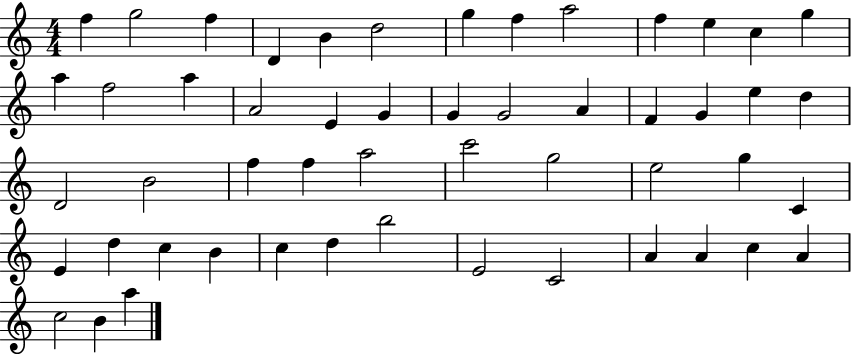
X:1
T:
M:4/4
L:1/8
K:C
f2 g4 f2 | D2 B2 d4 | g2 f2 a4 | f2 e2 c2 g2 |
a2 f4 a2 | A4 E2 G2 | G2 G4 A2 | F2 G2 e2 d2 |
D4 B4 | f2 f2 a4 | c'4 g4 | e4 g2 C2 |
E2 d2 c2 B2 | c2 d2 b4 | E4 C4 | A2 A2 c2 A2 |
c4 B2 a2 |]